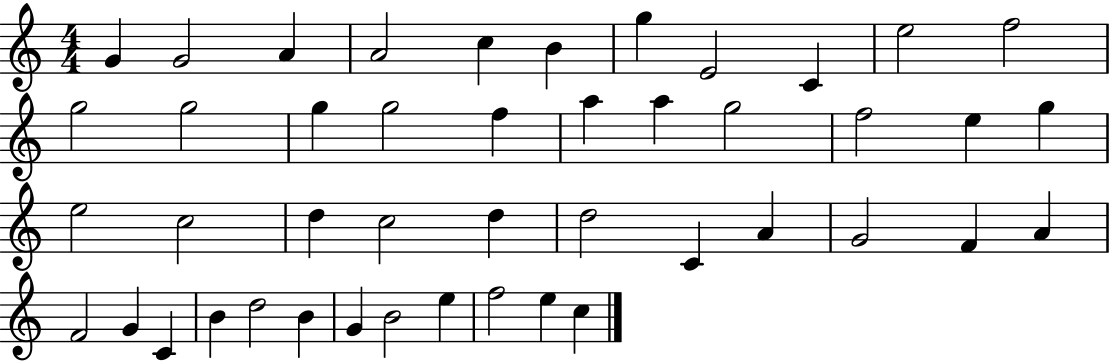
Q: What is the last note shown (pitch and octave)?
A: C5